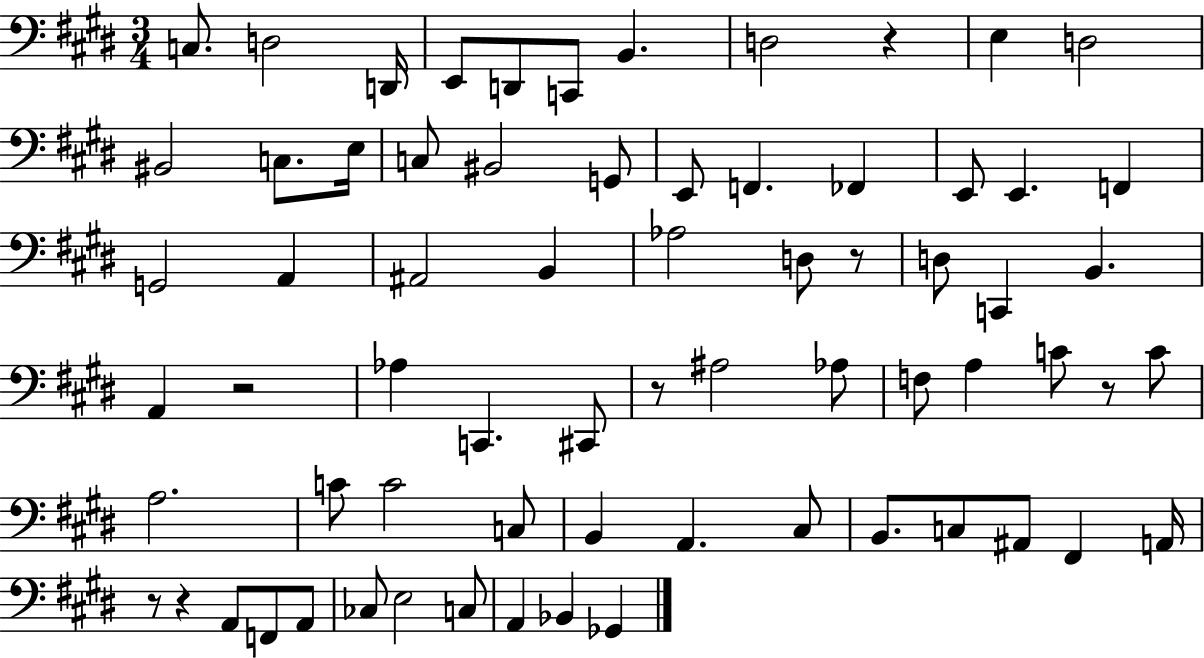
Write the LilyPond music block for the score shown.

{
  \clef bass
  \numericTimeSignature
  \time 3/4
  \key e \major
  c8. d2 d,16 | e,8 d,8 c,8 b,4. | d2 r4 | e4 d2 | \break bis,2 c8. e16 | c8 bis,2 g,8 | e,8 f,4. fes,4 | e,8 e,4. f,4 | \break g,2 a,4 | ais,2 b,4 | aes2 d8 r8 | d8 c,4 b,4. | \break a,4 r2 | aes4 c,4. cis,8 | r8 ais2 aes8 | f8 a4 c'8 r8 c'8 | \break a2. | c'8 c'2 c8 | b,4 a,4. cis8 | b,8. c8 ais,8 fis,4 a,16 | \break r8 r4 a,8 f,8 a,8 | ces8 e2 c8 | a,4 bes,4 ges,4 | \bar "|."
}